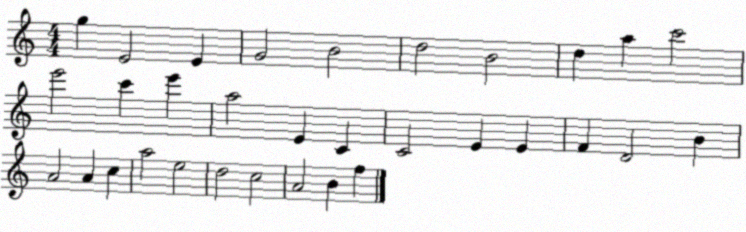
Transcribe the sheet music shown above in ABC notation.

X:1
T:
M:4/4
L:1/8
K:C
g2 E4 E2 | G4 B4 | d4 B4 | d2 a2 c'4 |
e'4 c'2 e'2 | a4 E2 C2 | C4 E2 E2 | F2 D4 B2 |
A4 A2 c2 | a4 e4 | d4 c4 | A4 B2 f2 |]